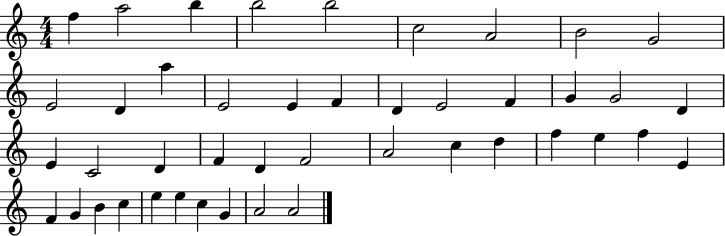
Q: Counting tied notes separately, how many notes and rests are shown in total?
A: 44